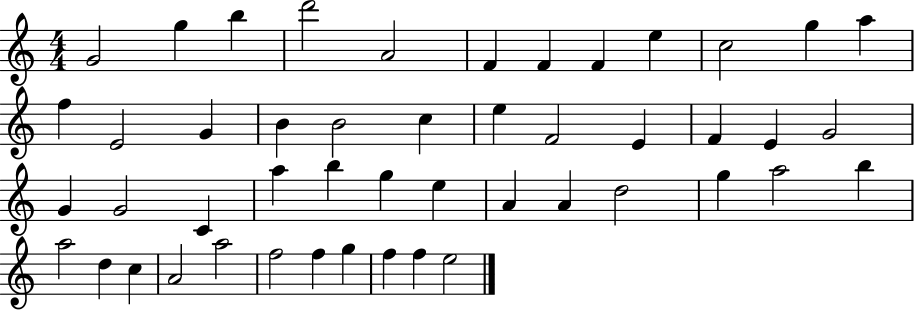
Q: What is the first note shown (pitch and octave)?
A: G4